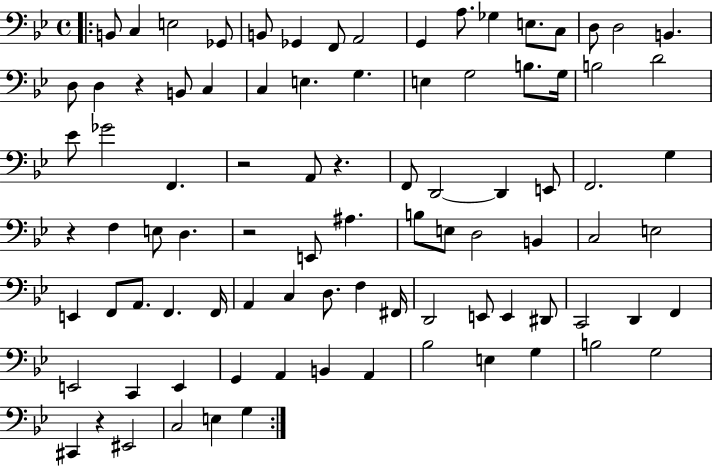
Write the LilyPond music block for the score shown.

{
  \clef bass
  \time 4/4
  \defaultTimeSignature
  \key bes \major
  \repeat volta 2 { \bar ".|:" b,8 c4 e2 ges,8 | b,8 ges,4 f,8 a,2 | g,4 a8. ges4 e8. c8 | d8 d2 b,4. | \break d8 d4 r4 b,8 c4 | c4 e4. g4. | e4 g2 b8. g16 | b2 d'2 | \break ees'8 ges'2 f,4. | r2 a,8 r4. | f,8 d,2~ d,4 e,8 | f,2. g4 | \break r4 f4 e8 d4. | r2 e,8 ais4. | b8 e8 d2 b,4 | c2 e2 | \break e,4 f,8 a,8. f,4. f,16 | a,4 c4 d8. f4 fis,16 | d,2 e,8 e,4 dis,8 | c,2 d,4 f,4 | \break e,2 c,4 e,4 | g,4 a,4 b,4 a,4 | bes2 e4 g4 | b2 g2 | \break cis,4 r4 eis,2 | c2 e4 g4 | }
}